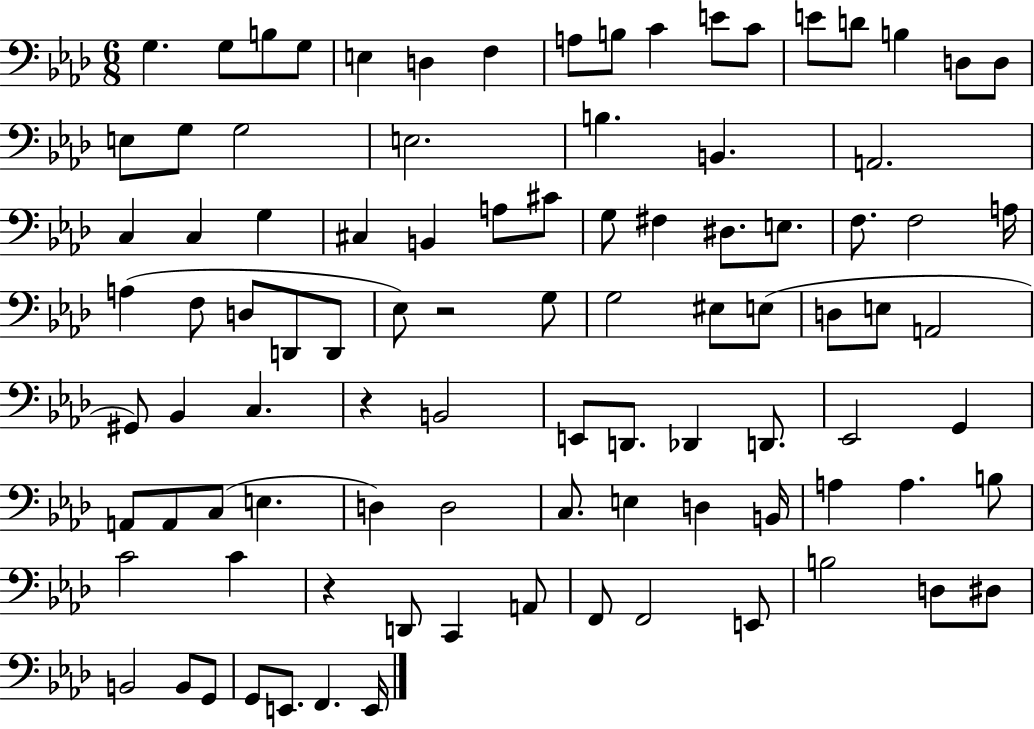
{
  \clef bass
  \numericTimeSignature
  \time 6/8
  \key aes \major
  g4. g8 b8 g8 | e4 d4 f4 | a8 b8 c'4 e'8 c'8 | e'8 d'8 b4 d8 d8 | \break e8 g8 g2 | e2. | b4. b,4. | a,2. | \break c4 c4 g4 | cis4 b,4 a8 cis'8 | g8 fis4 dis8. e8. | f8. f2 a16 | \break a4( f8 d8 d,8 d,8 | ees8) r2 g8 | g2 eis8 e8( | d8 e8 a,2 | \break gis,8) bes,4 c4. | r4 b,2 | e,8 d,8. des,4 d,8. | ees,2 g,4 | \break a,8 a,8 c8( e4. | d4) d2 | c8. e4 d4 b,16 | a4 a4. b8 | \break c'2 c'4 | r4 d,8 c,4 a,8 | f,8 f,2 e,8 | b2 d8 dis8 | \break b,2 b,8 g,8 | g,8 e,8. f,4. e,16 | \bar "|."
}